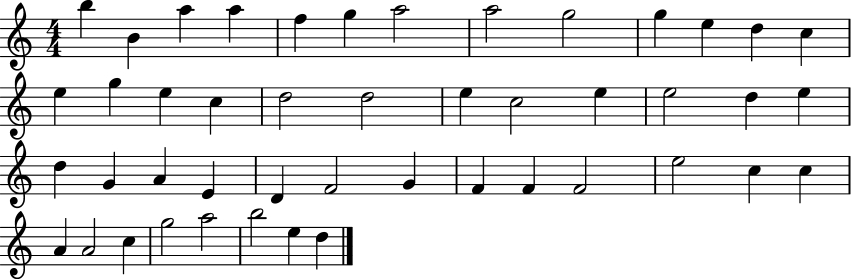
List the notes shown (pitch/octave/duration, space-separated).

B5/q B4/q A5/q A5/q F5/q G5/q A5/h A5/h G5/h G5/q E5/q D5/q C5/q E5/q G5/q E5/q C5/q D5/h D5/h E5/q C5/h E5/q E5/h D5/q E5/q D5/q G4/q A4/q E4/q D4/q F4/h G4/q F4/q F4/q F4/h E5/h C5/q C5/q A4/q A4/h C5/q G5/h A5/h B5/h E5/q D5/q